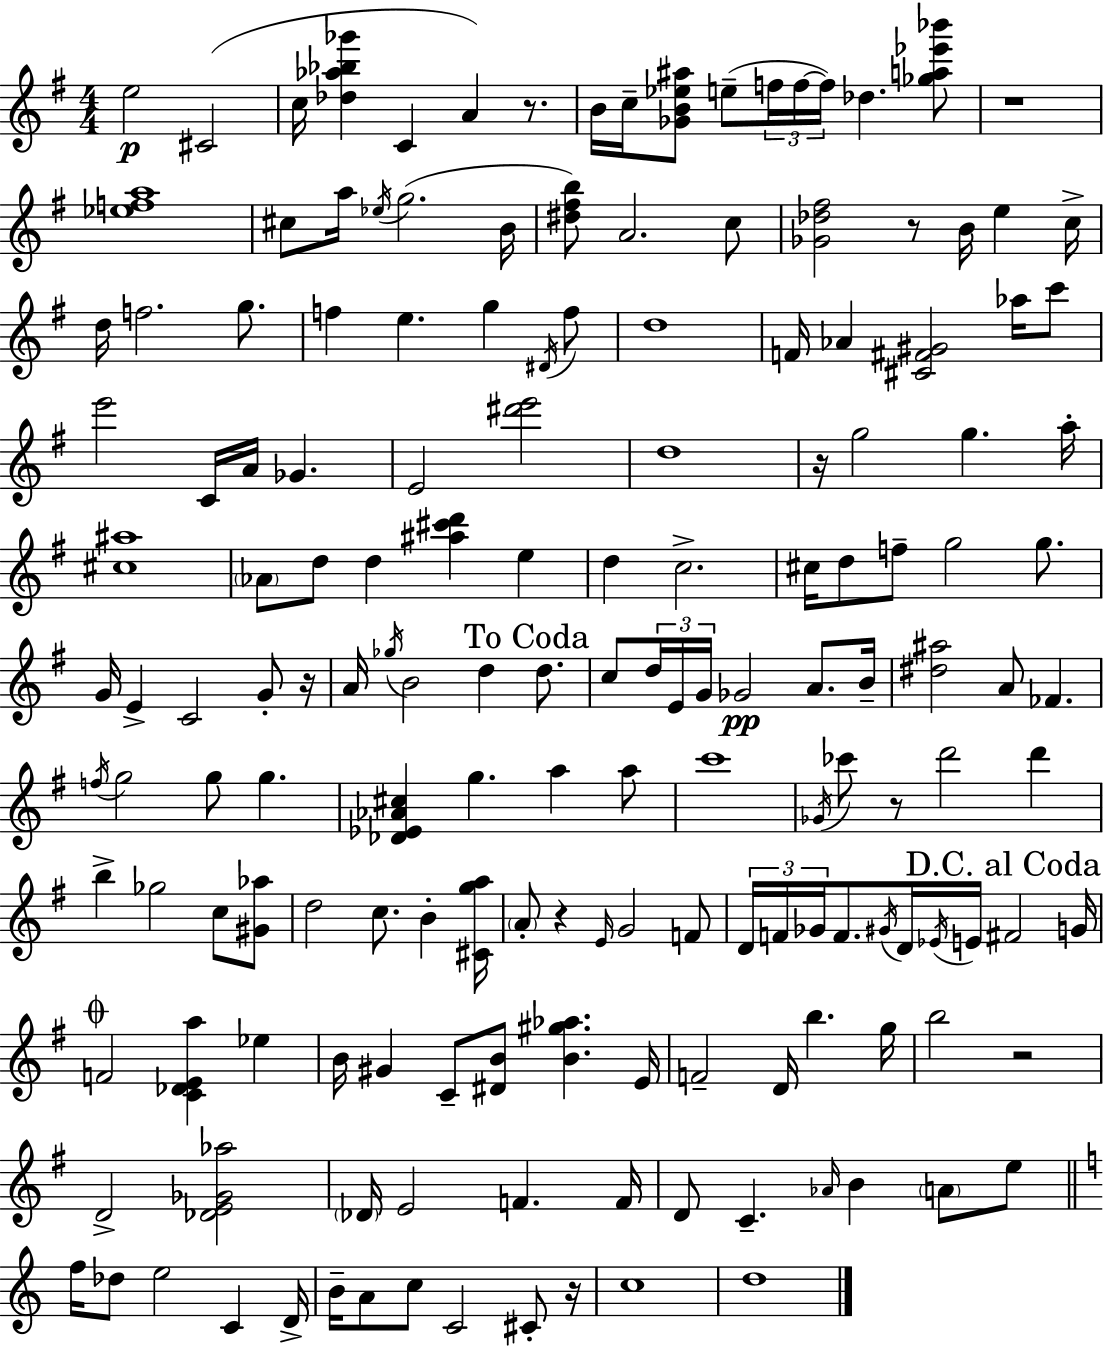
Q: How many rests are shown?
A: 9